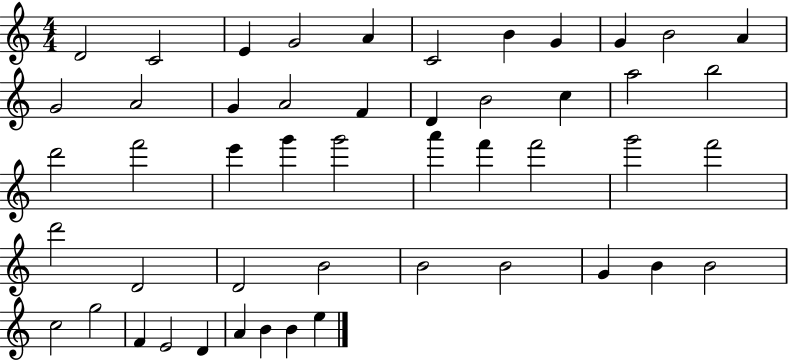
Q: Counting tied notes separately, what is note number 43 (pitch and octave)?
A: F4